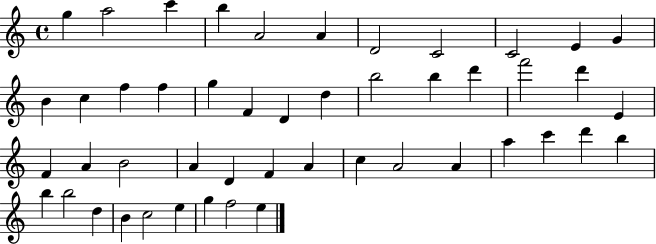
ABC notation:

X:1
T:
M:C
L:1/8
K:C
g2 a4 c'2 | b2 A4 A2 | D4 C4 | C4 E2 G2 |
B2 c2 f2 f2 | g2 F2 D2 d2 | b4 b2 d'2 | f'4 d'2 E2 |
F2 A2 B4 | A2 D2 F2 A2 | c2 A4 A2 | a2 c'2 d'2 b2 |
b2 b4 d2 | B2 c4 e2 | g2 f4 e2 |]